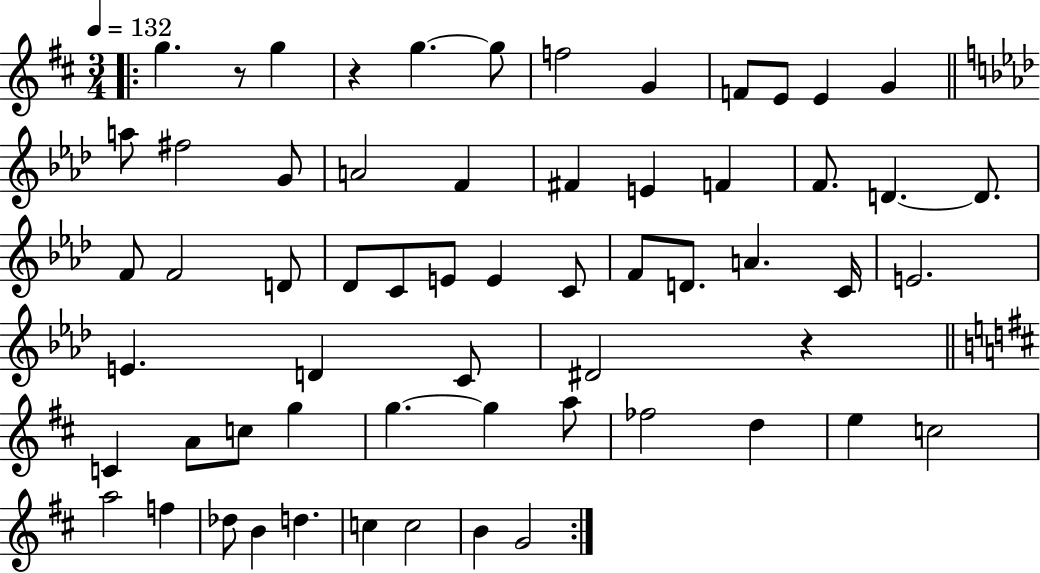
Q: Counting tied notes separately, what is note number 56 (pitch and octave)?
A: C5